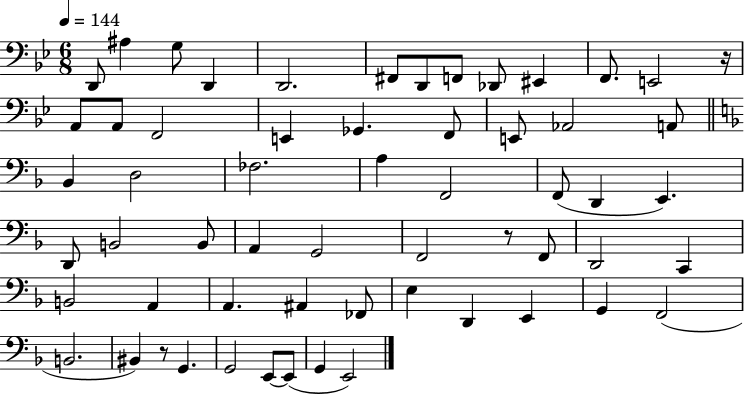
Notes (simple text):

D2/e A#3/q G3/e D2/q D2/h. F#2/e D2/e F2/e Db2/e E#2/q F2/e. E2/h R/s A2/e A2/e F2/h E2/q Gb2/q. F2/e E2/e Ab2/h A2/e Bb2/q D3/h Fb3/h. A3/q F2/h F2/e D2/q E2/q. D2/e B2/h B2/e A2/q G2/h F2/h R/e F2/e D2/h C2/q B2/h A2/q A2/q. A#2/q Fb2/e E3/q D2/q E2/q G2/q F2/h B2/h. B#2/q R/e G2/q. G2/h E2/e E2/e G2/q E2/h